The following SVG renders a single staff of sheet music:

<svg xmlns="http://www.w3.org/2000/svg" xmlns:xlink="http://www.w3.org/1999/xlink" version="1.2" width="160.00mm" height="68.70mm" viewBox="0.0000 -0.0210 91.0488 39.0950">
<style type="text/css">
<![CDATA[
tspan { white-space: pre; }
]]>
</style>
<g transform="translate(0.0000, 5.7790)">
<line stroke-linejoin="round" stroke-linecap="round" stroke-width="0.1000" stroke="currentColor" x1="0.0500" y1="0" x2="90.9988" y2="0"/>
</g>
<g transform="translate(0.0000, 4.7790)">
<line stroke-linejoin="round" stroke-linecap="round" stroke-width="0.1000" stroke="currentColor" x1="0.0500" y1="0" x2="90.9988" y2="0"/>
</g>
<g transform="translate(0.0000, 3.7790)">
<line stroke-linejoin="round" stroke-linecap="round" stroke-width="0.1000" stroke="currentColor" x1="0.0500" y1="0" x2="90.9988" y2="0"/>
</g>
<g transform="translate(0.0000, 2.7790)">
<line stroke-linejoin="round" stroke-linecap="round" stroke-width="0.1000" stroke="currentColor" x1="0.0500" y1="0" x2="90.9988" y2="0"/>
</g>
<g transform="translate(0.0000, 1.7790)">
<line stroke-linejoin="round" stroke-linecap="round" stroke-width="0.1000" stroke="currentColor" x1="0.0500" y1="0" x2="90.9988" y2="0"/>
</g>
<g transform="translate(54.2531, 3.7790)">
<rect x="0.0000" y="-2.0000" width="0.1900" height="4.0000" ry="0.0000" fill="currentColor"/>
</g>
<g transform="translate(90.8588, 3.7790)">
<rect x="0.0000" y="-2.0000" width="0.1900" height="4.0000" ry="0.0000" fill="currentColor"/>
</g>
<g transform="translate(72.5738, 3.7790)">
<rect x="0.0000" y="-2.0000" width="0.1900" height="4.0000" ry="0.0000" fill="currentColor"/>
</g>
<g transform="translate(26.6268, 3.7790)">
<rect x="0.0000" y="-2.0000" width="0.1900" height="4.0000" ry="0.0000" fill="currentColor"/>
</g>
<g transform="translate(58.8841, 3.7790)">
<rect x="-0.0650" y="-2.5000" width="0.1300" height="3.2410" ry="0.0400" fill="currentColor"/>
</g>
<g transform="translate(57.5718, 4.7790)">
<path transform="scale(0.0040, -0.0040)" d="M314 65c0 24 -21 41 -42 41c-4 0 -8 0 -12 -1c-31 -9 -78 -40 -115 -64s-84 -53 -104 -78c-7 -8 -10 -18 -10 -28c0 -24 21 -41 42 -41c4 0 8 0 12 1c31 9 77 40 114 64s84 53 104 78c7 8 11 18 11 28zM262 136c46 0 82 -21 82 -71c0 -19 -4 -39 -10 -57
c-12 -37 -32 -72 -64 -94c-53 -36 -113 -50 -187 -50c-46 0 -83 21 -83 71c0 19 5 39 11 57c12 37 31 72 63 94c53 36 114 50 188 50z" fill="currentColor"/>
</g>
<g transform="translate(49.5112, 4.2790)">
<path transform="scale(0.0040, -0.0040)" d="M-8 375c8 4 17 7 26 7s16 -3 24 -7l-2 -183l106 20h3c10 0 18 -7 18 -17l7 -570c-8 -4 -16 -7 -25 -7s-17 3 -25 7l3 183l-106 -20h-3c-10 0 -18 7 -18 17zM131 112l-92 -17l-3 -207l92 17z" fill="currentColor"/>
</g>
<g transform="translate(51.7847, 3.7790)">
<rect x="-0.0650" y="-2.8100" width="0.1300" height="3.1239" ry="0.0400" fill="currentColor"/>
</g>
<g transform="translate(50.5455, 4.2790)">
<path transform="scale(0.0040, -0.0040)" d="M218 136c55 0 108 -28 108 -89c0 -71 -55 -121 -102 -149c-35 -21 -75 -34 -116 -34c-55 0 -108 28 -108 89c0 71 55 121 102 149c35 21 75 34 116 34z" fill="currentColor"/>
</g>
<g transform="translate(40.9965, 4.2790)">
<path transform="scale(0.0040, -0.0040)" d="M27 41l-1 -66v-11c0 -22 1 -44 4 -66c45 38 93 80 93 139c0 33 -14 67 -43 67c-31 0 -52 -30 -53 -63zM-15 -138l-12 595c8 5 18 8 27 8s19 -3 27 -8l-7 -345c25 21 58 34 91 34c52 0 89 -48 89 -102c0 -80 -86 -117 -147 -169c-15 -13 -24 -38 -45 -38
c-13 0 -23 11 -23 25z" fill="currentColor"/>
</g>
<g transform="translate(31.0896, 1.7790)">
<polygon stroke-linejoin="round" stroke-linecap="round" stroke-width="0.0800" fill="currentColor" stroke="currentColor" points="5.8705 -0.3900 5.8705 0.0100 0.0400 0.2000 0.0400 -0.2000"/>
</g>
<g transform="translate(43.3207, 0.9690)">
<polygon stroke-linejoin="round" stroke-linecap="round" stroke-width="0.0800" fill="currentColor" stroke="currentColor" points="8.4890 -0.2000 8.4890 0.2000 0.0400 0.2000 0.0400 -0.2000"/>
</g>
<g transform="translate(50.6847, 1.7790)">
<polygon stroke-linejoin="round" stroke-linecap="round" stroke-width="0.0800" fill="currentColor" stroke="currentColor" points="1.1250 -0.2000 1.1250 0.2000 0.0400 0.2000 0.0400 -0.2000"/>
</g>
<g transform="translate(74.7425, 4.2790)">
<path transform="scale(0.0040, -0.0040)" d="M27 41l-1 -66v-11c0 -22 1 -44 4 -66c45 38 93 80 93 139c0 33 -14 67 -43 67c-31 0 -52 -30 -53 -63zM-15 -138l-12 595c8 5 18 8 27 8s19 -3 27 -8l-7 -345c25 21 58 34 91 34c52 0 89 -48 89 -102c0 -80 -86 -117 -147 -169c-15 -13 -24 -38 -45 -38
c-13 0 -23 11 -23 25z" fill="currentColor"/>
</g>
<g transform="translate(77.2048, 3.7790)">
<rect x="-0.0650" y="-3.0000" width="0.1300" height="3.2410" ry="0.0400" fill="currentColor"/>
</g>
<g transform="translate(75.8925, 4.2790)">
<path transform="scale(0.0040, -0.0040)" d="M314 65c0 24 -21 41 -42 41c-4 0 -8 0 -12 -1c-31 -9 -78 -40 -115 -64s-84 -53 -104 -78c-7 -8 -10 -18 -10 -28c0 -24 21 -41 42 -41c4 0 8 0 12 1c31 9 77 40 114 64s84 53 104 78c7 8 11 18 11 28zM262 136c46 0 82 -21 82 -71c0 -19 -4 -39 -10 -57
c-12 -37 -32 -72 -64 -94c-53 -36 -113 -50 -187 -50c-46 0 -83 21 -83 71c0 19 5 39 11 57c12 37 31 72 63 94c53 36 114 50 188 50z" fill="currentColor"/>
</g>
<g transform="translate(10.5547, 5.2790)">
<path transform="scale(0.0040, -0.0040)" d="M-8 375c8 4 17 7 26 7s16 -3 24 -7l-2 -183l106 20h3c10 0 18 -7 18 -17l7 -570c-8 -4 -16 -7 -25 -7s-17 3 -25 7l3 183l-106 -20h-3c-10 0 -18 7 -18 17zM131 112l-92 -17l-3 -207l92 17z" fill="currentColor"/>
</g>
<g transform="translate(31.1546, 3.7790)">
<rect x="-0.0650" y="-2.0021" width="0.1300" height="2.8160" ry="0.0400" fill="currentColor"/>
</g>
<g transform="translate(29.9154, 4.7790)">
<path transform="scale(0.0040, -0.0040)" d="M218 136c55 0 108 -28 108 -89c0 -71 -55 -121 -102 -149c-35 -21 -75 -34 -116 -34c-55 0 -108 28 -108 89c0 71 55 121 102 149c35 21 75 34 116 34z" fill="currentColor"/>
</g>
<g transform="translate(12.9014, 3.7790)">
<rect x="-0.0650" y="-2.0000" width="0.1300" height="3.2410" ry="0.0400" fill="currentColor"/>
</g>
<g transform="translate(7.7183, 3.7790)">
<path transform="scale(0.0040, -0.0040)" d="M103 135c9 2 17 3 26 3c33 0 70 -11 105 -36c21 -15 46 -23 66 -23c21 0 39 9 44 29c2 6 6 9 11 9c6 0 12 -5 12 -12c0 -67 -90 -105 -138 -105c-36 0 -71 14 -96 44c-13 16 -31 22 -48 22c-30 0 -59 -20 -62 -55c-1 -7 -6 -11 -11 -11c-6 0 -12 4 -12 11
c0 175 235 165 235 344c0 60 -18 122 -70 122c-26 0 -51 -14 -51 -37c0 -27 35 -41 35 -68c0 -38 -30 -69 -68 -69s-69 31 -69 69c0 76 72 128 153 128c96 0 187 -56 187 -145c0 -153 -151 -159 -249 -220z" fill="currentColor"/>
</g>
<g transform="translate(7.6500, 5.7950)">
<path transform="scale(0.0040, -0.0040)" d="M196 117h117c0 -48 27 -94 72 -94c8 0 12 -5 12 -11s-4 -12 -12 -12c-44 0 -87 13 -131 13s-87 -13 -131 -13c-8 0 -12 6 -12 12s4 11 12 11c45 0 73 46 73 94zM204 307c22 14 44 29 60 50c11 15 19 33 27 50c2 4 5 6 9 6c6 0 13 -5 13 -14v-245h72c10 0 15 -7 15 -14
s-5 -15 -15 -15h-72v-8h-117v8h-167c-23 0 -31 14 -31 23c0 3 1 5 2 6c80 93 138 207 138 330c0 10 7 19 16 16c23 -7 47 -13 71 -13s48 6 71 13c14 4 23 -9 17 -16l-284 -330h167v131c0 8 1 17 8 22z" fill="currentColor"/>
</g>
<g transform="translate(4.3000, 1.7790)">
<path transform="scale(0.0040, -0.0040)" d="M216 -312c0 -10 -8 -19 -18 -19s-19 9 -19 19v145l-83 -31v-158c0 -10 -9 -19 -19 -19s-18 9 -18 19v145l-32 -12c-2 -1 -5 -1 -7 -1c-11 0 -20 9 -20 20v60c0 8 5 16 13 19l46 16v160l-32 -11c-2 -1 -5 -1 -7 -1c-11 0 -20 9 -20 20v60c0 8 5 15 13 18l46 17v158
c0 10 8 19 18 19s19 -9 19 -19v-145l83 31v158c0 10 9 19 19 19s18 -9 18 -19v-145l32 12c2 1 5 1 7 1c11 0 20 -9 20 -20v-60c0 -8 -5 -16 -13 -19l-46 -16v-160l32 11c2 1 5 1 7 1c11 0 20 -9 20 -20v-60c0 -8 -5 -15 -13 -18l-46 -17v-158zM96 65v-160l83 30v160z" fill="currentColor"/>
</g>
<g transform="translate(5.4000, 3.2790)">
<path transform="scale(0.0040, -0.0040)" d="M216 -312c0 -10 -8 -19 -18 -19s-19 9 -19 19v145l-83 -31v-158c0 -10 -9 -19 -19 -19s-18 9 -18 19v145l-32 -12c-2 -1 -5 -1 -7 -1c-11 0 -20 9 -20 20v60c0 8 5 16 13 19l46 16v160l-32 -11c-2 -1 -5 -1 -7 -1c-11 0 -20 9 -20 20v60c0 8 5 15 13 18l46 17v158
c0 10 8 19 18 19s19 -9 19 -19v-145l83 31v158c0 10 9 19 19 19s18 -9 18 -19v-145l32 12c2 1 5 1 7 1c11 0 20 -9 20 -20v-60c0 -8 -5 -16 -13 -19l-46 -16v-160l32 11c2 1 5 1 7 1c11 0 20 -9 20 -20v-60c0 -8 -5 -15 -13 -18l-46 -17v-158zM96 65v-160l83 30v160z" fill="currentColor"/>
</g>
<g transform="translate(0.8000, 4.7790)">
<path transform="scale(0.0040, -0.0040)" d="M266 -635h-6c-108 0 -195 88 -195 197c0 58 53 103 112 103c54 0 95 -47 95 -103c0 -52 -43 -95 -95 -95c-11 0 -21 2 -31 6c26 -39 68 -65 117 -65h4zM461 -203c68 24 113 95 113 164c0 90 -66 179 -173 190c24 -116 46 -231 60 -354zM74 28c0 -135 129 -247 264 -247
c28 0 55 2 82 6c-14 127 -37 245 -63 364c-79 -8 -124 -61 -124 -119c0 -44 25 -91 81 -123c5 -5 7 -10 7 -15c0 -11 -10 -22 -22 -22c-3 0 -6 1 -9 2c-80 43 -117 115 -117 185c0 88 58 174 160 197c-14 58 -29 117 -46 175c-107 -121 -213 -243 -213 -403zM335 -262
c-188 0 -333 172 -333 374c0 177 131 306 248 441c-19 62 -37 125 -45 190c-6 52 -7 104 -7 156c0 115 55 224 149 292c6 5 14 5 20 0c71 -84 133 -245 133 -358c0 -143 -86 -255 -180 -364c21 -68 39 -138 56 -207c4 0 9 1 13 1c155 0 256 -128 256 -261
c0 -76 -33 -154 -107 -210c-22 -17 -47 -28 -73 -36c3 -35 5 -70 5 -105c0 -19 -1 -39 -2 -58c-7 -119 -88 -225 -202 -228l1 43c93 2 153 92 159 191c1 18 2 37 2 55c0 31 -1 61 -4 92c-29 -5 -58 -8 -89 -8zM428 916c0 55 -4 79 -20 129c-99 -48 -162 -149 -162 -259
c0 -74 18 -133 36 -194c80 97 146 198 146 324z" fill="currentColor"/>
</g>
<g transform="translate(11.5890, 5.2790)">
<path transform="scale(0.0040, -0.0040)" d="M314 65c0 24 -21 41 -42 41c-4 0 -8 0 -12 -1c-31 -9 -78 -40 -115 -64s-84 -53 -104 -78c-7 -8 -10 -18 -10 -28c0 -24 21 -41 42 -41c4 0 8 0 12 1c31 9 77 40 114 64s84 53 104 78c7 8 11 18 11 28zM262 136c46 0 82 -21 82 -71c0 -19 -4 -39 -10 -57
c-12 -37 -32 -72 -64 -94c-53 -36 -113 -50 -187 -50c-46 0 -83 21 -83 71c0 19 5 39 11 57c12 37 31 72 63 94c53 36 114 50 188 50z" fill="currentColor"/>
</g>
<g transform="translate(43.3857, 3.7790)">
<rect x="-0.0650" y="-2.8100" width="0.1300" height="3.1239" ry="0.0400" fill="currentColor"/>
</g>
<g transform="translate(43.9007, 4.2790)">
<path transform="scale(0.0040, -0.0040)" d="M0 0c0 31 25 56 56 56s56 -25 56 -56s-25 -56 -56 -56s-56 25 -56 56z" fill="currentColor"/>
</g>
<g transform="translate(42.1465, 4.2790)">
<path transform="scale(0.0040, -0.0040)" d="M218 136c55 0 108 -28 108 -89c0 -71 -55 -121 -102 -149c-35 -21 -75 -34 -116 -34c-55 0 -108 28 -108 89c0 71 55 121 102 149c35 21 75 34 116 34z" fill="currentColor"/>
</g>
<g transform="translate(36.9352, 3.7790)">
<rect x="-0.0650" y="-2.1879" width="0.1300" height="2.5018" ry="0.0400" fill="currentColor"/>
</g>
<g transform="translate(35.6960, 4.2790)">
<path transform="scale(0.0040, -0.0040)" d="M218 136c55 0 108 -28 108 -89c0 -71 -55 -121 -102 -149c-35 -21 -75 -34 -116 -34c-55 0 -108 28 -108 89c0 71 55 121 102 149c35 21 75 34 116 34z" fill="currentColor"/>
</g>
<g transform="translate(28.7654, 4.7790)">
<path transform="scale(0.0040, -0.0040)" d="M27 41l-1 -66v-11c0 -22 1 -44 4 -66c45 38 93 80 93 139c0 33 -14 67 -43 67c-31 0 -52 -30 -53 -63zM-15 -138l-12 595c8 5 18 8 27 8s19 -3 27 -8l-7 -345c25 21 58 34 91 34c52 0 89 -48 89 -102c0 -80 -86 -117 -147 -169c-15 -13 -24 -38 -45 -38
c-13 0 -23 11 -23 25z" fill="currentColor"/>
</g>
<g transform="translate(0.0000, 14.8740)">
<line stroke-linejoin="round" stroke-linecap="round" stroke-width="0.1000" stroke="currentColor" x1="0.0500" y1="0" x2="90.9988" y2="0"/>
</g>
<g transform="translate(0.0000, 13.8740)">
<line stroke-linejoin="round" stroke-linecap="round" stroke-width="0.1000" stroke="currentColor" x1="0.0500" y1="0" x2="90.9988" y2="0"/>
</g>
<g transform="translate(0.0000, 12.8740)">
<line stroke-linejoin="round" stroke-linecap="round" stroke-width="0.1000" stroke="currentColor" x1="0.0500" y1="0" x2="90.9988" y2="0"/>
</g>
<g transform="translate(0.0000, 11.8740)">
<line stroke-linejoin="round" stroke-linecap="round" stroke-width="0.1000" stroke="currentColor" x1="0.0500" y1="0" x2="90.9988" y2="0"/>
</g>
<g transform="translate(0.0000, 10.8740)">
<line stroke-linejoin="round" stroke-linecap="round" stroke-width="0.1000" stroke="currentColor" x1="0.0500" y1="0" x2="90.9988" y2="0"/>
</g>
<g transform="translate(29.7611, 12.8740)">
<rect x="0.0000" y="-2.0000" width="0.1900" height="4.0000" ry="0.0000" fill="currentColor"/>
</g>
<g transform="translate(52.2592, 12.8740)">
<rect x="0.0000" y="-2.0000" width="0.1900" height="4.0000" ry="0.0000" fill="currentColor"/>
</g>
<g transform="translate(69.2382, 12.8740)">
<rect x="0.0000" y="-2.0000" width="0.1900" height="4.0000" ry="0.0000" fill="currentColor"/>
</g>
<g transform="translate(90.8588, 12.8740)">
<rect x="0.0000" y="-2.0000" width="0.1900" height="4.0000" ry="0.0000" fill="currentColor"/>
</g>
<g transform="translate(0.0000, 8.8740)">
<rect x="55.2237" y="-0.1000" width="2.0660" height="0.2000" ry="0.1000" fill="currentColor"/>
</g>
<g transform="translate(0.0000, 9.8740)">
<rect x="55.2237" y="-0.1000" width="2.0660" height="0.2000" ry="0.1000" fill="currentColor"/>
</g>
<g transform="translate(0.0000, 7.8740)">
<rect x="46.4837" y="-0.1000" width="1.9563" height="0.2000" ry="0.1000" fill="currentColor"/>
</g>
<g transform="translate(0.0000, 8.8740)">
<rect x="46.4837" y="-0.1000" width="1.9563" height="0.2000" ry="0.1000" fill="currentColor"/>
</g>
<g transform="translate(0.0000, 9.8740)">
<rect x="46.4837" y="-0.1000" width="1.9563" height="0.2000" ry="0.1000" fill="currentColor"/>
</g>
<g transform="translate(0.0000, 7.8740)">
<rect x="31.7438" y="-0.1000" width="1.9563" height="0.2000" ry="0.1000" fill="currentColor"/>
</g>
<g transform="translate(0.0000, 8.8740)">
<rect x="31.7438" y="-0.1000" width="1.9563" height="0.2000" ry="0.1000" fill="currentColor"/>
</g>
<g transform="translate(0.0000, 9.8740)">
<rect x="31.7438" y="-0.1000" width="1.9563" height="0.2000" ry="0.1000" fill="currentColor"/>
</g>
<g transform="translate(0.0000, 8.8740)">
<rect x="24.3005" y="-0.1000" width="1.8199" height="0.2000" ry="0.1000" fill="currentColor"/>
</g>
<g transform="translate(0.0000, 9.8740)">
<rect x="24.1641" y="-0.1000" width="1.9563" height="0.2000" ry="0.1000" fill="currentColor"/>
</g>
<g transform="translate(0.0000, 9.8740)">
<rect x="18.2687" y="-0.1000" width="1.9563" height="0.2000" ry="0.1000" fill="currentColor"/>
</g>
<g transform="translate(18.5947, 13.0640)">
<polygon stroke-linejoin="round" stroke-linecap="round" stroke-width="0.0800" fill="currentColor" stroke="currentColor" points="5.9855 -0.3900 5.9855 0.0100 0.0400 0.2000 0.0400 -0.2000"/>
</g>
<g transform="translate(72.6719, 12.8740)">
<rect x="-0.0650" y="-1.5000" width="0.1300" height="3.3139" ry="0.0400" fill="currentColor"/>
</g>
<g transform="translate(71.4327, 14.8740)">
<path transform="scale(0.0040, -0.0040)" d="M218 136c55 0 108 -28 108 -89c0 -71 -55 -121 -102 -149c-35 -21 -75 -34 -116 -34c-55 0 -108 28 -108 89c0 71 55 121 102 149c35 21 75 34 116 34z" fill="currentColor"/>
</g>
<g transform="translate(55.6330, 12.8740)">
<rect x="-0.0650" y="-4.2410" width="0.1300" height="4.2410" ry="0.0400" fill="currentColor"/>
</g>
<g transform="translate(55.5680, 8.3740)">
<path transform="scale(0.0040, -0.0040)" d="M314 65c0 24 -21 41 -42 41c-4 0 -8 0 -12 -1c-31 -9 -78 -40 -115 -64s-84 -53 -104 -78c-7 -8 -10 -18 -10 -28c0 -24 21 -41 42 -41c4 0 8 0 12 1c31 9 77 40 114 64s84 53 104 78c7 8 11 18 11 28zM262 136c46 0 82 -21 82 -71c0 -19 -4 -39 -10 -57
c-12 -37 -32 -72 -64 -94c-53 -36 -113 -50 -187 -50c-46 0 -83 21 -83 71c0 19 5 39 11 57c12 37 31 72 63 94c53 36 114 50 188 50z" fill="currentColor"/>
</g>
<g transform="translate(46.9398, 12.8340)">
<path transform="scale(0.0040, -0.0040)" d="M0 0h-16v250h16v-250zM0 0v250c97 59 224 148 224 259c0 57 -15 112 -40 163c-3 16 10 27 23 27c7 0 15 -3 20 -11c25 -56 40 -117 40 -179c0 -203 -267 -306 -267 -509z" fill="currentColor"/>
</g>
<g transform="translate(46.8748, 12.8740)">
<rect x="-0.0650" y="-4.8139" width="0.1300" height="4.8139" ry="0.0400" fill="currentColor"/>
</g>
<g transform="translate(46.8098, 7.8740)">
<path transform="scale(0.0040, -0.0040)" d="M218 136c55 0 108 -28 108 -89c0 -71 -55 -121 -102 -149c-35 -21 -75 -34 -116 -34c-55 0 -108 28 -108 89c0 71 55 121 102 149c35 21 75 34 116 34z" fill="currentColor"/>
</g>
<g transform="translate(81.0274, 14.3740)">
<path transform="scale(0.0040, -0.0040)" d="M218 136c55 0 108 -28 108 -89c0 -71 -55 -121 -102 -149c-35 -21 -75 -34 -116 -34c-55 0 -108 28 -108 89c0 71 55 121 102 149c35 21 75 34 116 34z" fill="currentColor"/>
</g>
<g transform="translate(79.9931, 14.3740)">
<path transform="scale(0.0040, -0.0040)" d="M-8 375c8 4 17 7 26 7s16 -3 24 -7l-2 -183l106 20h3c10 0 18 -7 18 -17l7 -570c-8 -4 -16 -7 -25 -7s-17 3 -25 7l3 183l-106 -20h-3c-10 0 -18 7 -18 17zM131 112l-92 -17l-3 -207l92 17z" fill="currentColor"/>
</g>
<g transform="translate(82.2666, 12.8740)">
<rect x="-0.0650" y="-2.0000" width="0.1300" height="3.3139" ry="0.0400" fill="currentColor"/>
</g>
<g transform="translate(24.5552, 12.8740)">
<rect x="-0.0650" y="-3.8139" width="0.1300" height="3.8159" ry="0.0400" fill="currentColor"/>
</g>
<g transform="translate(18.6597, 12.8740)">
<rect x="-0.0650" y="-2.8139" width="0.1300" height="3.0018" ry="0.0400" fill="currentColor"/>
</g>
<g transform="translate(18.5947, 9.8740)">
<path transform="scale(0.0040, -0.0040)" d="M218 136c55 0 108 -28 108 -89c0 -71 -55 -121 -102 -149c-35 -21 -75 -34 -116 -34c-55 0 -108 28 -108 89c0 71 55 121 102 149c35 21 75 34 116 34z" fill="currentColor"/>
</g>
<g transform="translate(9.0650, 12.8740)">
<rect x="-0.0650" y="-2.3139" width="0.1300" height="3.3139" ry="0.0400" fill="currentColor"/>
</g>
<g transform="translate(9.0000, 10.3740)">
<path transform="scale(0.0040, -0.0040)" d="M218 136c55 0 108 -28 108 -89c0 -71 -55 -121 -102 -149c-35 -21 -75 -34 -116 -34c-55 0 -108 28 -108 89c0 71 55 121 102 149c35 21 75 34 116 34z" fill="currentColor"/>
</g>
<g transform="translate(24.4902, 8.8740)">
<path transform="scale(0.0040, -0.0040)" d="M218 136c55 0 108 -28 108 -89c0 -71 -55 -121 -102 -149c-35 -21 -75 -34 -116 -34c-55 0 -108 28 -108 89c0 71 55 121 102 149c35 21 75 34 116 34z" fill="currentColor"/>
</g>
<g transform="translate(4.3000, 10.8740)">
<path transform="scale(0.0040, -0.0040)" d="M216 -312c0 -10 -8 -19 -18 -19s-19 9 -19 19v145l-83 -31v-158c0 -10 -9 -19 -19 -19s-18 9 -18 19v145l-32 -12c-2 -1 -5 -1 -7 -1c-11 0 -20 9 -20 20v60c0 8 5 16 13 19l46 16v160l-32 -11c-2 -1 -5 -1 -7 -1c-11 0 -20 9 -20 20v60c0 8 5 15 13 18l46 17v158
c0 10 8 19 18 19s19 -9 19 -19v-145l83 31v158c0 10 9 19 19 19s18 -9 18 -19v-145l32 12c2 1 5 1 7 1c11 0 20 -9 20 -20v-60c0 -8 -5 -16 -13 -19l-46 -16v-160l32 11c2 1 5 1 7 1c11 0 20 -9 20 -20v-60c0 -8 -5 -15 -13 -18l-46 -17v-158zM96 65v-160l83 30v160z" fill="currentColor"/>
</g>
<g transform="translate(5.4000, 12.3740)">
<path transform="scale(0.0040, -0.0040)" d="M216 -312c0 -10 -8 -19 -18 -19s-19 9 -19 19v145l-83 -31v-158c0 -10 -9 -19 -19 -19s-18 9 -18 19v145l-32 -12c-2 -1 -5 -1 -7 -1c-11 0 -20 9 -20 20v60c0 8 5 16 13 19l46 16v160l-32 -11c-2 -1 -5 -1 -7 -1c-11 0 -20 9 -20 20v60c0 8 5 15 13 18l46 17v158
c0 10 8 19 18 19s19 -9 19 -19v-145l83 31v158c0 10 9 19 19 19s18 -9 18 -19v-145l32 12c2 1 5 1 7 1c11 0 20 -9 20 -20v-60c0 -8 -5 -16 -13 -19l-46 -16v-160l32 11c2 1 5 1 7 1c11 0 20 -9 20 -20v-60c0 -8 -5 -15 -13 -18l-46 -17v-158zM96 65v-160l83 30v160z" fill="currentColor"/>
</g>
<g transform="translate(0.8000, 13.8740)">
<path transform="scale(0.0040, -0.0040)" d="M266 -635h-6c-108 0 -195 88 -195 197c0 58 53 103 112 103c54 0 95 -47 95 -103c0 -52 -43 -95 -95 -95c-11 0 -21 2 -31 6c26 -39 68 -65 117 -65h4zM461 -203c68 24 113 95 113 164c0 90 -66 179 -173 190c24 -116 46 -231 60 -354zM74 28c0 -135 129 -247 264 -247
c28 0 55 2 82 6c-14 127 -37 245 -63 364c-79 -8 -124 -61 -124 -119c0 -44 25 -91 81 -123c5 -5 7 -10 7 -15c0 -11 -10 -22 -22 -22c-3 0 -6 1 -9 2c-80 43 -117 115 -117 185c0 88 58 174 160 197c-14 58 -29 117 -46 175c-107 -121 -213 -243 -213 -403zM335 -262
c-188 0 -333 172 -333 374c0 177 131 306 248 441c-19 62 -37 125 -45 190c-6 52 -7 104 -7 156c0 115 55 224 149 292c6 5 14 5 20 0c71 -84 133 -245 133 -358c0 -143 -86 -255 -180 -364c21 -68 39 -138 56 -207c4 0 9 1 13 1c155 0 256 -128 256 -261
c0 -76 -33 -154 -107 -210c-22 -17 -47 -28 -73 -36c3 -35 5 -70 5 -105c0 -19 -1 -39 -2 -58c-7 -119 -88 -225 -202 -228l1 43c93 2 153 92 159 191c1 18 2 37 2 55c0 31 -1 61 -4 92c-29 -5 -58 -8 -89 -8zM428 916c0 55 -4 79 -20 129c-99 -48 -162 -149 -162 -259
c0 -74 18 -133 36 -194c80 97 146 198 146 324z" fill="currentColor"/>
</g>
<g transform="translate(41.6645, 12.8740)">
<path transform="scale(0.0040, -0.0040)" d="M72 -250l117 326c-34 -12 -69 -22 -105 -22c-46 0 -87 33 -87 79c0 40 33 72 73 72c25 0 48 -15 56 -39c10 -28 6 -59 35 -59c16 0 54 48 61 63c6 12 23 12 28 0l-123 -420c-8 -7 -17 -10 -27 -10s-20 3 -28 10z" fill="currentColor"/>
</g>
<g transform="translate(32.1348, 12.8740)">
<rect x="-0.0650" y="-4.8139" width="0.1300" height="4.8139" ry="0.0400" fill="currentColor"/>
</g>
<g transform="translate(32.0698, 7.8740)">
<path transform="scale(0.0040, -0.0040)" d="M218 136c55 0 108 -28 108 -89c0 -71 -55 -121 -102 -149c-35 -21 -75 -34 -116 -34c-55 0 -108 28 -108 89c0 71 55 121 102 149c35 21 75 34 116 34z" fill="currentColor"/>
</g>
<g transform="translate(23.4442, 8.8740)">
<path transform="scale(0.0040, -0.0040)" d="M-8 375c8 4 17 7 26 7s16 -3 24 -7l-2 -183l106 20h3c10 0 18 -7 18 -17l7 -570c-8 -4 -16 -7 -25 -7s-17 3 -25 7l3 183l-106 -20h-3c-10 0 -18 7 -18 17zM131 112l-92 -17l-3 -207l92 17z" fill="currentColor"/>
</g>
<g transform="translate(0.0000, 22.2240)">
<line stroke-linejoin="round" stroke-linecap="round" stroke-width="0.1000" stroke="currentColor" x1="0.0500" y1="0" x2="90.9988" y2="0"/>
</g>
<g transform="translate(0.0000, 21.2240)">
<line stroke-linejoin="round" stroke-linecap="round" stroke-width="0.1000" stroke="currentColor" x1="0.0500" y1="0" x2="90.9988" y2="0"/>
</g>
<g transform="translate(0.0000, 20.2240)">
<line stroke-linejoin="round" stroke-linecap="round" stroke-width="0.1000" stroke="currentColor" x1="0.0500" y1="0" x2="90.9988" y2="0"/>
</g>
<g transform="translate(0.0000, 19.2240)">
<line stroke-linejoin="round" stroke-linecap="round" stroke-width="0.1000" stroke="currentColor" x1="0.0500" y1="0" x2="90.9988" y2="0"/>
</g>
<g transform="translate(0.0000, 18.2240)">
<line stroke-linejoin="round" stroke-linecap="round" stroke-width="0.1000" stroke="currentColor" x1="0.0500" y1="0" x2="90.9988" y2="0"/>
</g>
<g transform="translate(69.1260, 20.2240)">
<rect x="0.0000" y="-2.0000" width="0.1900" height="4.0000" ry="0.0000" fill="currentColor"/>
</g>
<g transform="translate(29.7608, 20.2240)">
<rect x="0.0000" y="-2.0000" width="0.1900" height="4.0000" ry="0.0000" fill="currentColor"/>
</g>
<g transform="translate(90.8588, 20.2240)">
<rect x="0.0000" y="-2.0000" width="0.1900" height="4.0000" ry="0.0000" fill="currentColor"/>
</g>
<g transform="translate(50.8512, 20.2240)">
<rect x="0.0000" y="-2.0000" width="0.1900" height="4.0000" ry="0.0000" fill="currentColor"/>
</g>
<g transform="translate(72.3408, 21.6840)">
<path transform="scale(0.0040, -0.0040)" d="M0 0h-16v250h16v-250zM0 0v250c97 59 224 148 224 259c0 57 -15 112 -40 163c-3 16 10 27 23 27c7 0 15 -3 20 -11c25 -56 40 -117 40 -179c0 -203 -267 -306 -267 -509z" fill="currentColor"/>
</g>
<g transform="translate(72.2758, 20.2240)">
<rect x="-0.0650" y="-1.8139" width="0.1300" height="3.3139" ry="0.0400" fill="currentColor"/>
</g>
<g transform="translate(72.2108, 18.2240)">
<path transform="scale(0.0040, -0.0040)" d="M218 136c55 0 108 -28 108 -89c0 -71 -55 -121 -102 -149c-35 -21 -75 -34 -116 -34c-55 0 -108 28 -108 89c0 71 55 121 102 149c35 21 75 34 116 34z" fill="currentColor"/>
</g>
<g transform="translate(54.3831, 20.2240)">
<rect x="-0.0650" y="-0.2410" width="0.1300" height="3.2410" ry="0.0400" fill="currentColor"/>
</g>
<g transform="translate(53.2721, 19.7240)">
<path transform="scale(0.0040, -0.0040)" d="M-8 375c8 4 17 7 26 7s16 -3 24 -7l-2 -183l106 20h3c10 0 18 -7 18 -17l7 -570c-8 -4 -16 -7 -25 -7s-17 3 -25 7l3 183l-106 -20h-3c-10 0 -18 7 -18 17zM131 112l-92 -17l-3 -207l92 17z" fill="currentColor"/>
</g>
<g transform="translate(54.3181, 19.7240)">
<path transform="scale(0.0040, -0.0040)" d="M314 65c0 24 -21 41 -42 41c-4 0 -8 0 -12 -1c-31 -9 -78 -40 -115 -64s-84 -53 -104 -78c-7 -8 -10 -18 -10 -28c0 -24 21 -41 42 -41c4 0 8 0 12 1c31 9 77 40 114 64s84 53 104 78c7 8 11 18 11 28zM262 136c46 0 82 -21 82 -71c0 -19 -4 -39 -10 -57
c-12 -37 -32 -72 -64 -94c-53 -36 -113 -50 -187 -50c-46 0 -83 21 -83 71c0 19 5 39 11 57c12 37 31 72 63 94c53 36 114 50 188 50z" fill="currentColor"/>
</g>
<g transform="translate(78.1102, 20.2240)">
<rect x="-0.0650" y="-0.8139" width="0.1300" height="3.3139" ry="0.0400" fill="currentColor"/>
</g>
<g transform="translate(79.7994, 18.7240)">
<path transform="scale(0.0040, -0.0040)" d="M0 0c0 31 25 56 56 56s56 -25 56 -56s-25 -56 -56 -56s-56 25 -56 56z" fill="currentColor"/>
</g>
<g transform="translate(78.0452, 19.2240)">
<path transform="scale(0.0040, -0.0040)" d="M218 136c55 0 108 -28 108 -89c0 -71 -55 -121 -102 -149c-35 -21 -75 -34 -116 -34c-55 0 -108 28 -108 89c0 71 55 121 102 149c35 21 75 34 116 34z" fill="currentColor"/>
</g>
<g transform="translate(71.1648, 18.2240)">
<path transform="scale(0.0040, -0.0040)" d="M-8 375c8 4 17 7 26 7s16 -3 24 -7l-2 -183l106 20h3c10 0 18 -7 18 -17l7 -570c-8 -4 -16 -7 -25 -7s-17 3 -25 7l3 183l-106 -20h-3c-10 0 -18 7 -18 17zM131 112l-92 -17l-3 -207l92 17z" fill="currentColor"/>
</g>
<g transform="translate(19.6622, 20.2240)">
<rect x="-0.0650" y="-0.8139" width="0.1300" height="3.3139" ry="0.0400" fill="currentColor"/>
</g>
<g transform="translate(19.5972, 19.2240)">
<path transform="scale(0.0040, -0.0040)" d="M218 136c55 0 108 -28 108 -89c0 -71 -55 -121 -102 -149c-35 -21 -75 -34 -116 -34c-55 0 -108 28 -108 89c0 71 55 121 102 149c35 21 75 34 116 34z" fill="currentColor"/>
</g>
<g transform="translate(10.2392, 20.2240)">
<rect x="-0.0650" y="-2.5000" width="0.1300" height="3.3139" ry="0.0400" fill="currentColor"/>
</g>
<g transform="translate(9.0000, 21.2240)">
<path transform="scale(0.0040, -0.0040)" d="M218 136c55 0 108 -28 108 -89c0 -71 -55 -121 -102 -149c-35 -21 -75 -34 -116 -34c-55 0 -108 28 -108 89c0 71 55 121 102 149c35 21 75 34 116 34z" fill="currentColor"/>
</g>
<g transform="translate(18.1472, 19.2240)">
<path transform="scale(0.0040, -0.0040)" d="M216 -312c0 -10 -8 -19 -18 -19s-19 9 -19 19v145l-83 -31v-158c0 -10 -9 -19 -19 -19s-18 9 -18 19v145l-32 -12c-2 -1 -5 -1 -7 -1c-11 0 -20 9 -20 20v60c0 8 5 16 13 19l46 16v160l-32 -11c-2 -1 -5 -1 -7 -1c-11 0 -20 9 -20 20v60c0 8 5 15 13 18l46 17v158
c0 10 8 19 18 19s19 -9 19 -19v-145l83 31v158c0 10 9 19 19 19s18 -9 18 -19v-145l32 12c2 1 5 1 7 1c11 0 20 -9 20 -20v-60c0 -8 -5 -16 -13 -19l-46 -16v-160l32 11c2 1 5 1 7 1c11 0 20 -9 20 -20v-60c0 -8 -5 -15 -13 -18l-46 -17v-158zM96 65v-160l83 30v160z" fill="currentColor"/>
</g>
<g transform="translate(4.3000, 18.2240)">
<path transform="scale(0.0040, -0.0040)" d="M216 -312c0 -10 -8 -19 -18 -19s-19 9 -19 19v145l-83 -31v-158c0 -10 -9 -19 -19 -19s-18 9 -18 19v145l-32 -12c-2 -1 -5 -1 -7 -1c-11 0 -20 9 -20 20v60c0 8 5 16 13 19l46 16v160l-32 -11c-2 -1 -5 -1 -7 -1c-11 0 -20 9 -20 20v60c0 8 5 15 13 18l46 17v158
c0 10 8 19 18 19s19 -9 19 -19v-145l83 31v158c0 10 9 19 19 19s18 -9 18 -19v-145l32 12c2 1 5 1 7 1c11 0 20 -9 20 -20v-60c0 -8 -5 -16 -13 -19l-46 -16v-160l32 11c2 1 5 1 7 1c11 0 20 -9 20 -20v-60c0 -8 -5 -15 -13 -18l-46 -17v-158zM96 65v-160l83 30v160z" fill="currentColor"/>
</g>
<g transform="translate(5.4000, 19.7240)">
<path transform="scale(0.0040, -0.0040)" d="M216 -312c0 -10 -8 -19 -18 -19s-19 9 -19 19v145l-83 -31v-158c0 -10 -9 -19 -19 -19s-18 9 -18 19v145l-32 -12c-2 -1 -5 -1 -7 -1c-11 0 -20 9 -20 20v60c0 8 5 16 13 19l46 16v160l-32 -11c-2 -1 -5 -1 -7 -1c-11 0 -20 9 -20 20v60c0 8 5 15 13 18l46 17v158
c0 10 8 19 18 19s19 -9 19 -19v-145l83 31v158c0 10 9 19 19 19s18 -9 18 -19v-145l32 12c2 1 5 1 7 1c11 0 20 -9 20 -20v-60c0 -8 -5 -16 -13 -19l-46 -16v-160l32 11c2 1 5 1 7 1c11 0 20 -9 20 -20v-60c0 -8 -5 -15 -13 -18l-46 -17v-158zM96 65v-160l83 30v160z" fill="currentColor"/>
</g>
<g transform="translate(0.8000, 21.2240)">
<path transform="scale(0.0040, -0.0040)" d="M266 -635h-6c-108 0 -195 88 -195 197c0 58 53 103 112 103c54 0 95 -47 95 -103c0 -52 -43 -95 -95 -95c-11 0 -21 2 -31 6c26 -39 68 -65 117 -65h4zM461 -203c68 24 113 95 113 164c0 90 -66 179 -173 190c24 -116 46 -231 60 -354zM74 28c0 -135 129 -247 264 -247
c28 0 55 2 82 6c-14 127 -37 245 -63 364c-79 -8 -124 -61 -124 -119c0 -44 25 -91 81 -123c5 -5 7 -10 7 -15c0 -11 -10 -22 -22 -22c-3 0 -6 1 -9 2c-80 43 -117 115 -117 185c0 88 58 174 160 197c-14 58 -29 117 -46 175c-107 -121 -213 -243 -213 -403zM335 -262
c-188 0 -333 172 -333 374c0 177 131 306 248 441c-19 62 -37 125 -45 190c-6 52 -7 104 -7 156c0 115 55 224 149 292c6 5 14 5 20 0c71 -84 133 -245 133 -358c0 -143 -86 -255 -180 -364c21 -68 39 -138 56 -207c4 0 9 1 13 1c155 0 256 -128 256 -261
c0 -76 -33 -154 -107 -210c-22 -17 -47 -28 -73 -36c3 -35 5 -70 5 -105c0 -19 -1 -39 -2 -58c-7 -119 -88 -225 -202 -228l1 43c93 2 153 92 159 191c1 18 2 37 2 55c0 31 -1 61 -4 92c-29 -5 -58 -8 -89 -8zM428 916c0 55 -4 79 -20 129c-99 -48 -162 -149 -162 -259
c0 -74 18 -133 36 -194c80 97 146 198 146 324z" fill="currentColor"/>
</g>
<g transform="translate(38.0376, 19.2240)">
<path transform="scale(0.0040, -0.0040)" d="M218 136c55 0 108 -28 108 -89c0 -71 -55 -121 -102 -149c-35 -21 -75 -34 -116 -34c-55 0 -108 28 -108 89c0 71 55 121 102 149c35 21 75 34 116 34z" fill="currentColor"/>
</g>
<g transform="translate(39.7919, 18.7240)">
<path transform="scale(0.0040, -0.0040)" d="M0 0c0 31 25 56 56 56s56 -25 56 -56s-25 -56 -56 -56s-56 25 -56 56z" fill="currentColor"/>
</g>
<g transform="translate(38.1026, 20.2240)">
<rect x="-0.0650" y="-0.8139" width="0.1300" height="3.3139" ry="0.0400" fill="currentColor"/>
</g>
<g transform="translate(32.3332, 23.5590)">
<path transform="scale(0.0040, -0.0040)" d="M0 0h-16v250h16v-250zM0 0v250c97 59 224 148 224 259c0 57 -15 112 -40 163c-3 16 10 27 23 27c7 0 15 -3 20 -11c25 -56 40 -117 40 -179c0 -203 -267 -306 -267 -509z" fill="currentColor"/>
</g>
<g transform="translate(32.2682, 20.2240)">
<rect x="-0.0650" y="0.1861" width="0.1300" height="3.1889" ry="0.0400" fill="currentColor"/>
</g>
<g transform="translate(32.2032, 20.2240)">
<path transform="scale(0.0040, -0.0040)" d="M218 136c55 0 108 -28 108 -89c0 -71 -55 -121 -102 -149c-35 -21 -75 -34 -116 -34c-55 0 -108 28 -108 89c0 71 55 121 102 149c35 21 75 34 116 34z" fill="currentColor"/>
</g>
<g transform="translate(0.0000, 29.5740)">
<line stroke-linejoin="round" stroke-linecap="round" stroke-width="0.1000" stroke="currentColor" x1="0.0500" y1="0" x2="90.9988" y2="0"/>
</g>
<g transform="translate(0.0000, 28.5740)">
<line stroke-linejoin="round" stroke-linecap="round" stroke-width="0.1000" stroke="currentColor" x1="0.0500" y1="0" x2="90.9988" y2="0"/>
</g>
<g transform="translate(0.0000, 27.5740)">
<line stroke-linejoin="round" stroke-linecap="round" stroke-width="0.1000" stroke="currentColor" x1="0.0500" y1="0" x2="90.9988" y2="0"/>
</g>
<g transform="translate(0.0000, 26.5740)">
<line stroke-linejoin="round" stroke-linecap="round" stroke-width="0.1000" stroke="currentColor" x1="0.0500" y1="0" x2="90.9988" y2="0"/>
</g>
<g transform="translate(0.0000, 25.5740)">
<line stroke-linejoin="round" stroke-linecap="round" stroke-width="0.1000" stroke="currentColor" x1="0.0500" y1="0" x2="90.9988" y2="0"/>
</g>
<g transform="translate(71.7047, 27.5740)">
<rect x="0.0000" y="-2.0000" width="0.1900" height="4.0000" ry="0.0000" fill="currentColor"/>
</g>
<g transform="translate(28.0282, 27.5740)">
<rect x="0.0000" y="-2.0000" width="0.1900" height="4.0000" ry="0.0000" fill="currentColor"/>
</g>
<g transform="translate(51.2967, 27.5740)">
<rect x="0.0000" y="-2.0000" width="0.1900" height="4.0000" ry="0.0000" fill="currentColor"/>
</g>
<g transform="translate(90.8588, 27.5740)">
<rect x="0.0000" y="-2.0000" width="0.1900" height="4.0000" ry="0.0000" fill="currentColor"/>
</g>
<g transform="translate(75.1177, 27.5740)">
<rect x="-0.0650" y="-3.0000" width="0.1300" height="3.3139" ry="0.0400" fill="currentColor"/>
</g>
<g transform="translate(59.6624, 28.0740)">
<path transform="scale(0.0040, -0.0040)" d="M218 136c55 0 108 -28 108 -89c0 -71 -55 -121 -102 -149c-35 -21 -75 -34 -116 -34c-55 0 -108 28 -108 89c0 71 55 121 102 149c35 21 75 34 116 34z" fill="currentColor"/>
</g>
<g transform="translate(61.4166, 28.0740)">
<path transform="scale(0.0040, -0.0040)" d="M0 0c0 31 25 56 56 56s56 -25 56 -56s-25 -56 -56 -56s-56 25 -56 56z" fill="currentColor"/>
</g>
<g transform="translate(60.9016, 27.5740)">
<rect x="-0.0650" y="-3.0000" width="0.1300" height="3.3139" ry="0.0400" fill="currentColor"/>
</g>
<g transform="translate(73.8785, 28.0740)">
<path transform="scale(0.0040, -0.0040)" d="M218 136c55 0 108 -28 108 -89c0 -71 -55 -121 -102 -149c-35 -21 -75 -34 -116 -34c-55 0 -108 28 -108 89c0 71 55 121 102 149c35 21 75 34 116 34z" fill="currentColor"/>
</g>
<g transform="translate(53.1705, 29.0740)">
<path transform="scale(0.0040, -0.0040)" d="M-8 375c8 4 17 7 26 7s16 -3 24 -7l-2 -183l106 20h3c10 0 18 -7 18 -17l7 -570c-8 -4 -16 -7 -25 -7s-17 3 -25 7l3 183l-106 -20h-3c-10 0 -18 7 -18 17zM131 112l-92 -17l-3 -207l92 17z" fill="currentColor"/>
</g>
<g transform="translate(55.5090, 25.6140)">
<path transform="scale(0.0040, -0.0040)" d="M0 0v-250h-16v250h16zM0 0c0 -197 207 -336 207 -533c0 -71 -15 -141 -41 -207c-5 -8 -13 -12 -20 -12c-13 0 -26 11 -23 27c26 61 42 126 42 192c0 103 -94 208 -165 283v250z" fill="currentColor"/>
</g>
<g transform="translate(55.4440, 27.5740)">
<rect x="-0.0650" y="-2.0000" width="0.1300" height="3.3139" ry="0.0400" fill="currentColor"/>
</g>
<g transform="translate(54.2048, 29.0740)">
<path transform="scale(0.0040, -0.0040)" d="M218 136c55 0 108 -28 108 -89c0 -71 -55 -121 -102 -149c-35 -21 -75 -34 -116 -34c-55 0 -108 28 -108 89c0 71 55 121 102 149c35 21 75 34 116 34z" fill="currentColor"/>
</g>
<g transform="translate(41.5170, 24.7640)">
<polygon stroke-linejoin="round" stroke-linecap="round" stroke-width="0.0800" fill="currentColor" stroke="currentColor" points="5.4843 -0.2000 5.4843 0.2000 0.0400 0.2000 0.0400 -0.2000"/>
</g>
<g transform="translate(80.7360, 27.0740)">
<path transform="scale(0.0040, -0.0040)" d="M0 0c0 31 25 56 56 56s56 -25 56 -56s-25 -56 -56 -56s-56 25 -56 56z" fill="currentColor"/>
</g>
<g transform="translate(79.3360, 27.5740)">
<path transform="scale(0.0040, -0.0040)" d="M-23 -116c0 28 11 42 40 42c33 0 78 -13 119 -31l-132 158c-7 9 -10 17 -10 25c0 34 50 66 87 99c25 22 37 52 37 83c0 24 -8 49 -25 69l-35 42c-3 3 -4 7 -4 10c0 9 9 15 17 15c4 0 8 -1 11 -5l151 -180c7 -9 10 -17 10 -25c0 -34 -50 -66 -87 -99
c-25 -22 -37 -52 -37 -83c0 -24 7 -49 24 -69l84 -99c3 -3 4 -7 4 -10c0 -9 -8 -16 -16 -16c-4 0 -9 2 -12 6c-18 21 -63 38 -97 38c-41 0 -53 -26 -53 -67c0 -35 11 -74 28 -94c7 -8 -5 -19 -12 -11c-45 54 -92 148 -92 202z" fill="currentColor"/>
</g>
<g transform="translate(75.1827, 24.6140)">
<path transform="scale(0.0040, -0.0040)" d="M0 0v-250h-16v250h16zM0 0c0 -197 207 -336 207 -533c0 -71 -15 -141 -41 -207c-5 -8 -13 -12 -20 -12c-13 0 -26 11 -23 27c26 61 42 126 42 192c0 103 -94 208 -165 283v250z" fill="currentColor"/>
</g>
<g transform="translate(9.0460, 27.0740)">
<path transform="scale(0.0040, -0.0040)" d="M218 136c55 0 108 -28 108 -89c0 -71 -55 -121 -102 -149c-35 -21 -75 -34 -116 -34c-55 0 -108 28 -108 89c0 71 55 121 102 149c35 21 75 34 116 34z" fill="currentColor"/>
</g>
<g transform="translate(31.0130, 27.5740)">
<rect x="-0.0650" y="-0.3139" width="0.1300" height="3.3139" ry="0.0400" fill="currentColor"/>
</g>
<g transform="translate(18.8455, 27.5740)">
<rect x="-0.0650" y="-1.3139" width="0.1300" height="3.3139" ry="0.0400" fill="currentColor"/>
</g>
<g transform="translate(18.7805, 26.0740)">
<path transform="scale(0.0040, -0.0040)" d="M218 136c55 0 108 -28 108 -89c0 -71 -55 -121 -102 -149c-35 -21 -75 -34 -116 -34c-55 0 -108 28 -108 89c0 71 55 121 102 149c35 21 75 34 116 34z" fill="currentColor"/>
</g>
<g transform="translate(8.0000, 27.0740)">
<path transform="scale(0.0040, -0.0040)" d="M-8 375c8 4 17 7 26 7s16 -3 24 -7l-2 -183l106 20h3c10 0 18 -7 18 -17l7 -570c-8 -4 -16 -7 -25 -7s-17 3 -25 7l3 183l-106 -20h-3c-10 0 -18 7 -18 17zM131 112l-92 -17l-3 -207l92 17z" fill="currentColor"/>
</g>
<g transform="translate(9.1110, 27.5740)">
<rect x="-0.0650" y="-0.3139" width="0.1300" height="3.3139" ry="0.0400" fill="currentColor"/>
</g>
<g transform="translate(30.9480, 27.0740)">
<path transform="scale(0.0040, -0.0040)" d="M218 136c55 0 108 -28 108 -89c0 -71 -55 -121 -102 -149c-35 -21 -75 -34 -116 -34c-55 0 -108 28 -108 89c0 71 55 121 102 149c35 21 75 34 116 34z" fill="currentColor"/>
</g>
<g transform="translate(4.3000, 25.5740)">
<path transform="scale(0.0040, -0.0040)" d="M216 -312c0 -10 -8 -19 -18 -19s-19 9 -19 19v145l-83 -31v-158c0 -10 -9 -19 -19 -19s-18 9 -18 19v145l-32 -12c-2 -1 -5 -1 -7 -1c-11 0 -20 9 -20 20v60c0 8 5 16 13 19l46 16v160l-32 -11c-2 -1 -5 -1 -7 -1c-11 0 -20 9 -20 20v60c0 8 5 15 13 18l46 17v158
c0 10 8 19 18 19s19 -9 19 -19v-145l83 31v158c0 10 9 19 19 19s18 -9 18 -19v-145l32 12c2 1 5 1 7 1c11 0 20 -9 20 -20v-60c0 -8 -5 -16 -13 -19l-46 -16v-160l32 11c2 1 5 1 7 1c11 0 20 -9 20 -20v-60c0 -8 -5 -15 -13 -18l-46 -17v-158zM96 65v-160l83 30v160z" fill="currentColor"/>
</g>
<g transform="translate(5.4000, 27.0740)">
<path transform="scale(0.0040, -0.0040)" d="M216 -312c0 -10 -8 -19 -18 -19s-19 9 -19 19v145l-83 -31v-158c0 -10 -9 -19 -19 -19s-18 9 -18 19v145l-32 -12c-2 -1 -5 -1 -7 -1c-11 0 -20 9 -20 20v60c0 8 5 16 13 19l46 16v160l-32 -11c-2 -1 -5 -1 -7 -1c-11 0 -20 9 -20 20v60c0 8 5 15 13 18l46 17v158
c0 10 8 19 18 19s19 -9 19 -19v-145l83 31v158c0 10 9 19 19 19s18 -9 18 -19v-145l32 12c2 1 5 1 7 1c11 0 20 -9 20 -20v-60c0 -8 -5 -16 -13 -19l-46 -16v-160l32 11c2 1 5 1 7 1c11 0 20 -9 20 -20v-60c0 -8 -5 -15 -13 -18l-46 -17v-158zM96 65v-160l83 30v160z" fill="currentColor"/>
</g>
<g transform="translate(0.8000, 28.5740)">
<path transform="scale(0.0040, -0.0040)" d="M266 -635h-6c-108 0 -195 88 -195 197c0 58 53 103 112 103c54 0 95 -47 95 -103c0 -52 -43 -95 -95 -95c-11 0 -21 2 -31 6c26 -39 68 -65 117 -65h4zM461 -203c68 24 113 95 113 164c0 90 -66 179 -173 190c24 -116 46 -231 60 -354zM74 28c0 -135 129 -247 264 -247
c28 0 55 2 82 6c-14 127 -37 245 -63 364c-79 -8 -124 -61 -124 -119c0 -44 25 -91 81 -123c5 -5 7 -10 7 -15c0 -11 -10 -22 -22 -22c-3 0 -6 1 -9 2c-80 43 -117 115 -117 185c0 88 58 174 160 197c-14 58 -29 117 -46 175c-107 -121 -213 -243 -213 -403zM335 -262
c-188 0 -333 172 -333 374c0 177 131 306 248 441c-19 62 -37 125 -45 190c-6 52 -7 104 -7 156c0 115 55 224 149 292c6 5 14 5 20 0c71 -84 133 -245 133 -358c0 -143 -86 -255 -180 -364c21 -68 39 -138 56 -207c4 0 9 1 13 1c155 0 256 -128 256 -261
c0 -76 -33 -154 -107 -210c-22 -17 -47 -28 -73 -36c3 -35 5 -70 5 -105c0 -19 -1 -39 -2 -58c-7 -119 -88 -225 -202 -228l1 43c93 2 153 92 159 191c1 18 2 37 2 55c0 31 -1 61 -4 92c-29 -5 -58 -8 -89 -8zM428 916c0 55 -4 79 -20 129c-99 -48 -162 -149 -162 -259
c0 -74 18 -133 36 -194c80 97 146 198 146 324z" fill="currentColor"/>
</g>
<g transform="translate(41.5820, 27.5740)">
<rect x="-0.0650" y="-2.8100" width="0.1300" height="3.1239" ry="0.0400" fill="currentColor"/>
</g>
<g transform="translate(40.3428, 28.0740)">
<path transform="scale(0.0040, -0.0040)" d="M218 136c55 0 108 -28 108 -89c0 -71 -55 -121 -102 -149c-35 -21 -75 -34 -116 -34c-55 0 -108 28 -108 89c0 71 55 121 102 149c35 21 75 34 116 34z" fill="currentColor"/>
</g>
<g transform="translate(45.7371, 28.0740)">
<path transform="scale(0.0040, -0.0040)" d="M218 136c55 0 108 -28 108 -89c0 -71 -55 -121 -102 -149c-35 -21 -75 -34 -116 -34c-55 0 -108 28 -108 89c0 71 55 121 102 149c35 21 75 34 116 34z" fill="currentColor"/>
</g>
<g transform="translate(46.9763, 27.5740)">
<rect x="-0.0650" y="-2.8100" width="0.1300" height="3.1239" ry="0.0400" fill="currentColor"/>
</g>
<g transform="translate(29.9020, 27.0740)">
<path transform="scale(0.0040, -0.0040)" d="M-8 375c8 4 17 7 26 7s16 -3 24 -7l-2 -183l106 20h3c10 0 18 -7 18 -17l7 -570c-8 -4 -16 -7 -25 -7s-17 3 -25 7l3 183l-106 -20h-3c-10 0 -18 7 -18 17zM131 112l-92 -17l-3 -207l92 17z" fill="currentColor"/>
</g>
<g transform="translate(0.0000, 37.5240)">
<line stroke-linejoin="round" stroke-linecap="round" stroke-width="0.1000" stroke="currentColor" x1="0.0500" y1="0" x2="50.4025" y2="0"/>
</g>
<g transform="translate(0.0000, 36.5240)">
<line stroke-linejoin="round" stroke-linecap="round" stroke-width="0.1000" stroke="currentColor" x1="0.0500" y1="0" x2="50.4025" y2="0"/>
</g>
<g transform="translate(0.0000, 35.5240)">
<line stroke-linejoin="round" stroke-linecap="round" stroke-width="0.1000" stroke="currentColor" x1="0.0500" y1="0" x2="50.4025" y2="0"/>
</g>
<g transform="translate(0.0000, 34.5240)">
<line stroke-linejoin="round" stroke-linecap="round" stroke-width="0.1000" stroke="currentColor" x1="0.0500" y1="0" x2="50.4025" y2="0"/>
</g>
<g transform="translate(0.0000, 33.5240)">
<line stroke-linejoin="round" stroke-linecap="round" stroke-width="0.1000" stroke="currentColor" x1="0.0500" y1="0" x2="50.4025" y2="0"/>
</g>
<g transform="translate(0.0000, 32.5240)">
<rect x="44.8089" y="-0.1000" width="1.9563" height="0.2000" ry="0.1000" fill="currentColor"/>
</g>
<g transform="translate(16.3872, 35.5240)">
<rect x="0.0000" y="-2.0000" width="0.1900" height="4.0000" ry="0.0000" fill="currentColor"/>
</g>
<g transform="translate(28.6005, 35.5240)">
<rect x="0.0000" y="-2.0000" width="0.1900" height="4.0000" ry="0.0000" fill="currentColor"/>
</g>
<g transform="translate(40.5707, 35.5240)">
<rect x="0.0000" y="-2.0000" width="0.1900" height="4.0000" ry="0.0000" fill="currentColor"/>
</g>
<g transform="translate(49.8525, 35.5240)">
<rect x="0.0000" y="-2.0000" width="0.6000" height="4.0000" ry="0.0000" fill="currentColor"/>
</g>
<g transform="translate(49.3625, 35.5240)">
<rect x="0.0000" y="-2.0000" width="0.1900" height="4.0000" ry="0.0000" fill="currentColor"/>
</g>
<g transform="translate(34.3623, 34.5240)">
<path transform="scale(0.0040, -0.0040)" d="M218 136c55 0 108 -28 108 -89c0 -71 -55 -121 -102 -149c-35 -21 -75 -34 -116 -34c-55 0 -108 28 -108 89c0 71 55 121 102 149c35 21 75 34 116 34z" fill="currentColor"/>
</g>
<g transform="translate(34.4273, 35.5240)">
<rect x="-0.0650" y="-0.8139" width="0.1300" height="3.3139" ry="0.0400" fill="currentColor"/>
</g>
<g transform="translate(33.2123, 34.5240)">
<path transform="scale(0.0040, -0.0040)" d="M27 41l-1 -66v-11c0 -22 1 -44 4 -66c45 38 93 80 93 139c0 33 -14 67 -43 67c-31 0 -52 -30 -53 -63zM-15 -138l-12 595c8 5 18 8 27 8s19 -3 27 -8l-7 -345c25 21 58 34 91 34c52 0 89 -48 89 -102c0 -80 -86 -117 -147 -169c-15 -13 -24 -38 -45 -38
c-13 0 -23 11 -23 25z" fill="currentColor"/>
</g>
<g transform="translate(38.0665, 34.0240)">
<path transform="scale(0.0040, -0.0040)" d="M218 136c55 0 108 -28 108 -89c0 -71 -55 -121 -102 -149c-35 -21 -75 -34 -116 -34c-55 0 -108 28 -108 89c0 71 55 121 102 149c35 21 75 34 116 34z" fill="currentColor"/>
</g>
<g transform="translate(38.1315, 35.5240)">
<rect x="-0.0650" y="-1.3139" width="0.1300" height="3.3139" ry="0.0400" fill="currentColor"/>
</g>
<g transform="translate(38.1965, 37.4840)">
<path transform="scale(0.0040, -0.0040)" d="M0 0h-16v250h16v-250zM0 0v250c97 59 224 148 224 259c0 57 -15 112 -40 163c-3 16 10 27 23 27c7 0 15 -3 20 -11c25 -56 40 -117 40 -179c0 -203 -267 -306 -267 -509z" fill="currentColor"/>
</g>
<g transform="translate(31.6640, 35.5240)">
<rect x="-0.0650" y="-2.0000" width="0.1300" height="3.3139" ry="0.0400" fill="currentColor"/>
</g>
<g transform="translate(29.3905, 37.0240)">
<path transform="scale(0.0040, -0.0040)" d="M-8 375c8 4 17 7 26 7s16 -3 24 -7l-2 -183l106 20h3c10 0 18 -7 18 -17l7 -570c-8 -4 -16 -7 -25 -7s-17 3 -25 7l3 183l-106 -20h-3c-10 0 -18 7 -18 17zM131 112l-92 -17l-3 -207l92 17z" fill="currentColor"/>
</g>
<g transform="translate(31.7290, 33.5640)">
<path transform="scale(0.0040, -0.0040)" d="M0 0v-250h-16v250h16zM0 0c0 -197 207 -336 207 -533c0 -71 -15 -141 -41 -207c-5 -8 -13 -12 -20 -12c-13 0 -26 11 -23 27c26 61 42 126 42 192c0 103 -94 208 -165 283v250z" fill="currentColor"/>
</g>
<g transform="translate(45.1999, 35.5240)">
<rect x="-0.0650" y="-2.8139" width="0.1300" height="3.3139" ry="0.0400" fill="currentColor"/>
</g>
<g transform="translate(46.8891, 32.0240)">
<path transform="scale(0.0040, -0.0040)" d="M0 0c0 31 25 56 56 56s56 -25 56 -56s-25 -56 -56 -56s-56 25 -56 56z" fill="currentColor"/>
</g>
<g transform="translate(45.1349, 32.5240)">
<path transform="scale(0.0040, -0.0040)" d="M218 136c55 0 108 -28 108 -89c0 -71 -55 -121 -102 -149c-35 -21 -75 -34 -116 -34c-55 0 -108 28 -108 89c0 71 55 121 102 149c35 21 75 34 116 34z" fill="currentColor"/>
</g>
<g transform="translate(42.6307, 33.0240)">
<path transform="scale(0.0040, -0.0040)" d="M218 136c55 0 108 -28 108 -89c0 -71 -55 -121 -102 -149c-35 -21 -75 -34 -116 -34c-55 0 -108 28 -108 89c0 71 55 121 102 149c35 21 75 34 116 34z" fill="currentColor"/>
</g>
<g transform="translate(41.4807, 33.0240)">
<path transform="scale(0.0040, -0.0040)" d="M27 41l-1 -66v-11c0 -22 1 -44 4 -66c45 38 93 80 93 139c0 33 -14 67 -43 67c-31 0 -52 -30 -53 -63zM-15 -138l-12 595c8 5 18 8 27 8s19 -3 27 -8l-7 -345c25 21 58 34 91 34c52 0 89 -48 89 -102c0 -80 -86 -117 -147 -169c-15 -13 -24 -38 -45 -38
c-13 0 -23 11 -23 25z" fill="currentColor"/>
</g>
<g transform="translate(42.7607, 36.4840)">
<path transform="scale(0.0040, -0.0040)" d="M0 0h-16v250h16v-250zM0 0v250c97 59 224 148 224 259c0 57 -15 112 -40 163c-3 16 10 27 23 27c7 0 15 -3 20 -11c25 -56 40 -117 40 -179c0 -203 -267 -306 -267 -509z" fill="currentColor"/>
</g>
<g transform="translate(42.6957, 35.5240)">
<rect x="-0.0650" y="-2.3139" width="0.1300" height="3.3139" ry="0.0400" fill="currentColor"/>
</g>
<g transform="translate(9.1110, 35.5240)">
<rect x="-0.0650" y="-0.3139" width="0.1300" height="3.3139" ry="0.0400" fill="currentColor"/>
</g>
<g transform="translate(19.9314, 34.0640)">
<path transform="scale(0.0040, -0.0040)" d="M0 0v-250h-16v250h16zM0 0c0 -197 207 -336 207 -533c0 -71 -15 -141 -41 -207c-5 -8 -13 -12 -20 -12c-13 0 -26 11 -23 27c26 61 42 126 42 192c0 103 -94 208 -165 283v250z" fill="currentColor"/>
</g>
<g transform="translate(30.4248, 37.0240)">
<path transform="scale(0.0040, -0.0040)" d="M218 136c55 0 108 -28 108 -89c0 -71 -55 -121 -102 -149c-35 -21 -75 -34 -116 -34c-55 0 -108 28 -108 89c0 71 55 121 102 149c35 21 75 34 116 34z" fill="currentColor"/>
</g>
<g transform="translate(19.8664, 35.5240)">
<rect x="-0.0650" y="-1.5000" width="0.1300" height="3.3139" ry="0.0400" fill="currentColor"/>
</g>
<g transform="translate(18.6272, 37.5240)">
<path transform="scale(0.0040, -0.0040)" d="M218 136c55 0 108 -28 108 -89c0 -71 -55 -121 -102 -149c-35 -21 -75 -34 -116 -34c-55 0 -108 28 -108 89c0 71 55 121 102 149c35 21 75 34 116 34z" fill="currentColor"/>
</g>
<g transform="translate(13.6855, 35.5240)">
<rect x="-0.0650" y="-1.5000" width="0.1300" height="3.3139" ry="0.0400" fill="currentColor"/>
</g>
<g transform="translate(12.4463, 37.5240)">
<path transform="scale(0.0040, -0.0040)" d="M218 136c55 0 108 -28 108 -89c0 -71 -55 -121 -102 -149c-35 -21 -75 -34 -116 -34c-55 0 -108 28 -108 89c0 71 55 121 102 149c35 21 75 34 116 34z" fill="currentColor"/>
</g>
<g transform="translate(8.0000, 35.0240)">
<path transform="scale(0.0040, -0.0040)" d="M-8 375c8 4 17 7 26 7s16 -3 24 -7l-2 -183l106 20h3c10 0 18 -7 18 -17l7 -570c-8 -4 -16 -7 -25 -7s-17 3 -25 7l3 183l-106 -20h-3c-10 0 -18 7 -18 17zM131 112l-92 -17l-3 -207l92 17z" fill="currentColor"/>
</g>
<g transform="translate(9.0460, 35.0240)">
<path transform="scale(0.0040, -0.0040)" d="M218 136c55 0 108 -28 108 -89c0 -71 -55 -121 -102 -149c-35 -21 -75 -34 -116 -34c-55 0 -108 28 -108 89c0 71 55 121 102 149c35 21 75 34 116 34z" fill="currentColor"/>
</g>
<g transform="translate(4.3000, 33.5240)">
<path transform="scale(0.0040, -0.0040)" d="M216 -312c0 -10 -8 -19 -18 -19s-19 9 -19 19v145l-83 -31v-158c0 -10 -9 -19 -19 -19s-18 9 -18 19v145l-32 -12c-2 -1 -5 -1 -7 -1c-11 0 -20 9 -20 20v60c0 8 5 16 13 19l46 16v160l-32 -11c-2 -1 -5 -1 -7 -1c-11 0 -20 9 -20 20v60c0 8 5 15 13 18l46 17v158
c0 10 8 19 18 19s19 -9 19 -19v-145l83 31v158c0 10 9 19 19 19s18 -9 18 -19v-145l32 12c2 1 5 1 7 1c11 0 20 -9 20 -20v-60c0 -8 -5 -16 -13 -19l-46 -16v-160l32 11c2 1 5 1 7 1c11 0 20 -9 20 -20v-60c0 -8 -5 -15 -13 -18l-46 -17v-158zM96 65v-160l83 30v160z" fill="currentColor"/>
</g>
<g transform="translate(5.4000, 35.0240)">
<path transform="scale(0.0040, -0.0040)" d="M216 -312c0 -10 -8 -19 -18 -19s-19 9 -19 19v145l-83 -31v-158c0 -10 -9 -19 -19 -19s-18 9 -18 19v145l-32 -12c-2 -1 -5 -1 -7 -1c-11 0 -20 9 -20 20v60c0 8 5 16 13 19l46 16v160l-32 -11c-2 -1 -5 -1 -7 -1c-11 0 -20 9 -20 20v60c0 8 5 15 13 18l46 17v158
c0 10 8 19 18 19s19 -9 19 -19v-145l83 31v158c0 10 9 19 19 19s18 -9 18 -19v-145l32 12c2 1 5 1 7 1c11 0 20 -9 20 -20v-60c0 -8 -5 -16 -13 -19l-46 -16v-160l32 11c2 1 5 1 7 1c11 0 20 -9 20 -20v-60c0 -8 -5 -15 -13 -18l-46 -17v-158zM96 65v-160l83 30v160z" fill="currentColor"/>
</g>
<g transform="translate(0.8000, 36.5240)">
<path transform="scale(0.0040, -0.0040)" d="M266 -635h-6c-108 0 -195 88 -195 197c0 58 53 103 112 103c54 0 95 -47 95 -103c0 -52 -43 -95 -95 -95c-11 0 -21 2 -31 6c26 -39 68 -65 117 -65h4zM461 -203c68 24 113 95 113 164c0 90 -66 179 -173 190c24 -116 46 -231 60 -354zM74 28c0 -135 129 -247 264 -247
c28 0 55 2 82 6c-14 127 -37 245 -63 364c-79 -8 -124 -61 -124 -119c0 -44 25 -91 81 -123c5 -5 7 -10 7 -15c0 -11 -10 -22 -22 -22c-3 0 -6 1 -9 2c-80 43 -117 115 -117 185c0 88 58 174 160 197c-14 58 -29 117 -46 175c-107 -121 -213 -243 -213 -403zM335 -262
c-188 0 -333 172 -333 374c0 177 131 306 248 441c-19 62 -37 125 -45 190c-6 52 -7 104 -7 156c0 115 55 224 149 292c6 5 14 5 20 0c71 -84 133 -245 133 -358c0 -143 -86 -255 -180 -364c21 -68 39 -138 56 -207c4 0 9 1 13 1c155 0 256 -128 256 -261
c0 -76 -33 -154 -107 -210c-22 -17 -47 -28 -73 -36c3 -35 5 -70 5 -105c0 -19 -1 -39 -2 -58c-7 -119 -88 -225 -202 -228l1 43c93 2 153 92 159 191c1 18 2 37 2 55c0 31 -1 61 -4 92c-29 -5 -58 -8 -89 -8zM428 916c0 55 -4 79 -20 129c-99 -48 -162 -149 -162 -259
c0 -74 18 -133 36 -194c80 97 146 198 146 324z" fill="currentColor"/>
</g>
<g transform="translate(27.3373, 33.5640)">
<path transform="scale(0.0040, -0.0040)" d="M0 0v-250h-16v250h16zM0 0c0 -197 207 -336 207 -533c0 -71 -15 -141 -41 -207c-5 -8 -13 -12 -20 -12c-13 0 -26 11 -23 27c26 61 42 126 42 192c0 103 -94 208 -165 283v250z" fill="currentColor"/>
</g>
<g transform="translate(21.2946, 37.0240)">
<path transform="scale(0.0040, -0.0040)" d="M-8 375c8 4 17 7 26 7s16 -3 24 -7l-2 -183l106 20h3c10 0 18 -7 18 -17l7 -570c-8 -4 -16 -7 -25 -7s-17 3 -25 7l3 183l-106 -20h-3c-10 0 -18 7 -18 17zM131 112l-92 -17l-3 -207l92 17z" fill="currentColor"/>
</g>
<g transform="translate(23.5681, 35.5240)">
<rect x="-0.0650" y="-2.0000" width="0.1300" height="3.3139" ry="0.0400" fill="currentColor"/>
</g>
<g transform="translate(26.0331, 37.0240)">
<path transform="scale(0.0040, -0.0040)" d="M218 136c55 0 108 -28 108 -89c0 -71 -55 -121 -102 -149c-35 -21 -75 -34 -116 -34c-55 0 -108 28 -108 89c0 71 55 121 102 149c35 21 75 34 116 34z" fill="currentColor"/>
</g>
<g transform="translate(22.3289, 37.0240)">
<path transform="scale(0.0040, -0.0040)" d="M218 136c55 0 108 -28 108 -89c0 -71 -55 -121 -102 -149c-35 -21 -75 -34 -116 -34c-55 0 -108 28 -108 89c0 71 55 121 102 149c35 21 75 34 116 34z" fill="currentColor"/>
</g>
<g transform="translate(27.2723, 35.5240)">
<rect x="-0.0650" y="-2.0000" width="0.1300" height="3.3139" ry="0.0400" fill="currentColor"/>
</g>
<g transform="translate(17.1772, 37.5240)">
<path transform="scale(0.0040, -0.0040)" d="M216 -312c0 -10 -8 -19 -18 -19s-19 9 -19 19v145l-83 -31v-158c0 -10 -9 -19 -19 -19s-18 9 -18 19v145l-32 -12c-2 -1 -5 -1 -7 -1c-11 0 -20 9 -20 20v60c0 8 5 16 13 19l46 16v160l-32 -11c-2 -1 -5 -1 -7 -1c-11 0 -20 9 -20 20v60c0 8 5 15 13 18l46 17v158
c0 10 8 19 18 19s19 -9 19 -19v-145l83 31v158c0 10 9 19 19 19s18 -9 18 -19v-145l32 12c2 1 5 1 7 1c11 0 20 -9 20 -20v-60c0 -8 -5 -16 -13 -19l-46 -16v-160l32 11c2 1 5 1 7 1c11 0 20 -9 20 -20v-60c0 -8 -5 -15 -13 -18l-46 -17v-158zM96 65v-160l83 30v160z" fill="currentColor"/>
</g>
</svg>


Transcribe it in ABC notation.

X:1
T:
M:2/4
L:1/8
K:D
=F4 | _G A _A3/2 =A/2 | G4 | _A4 |
g2 a =c' | e'2 z e' | d'4 | E2 =F2 |
G2 ^d2 | B d3 | =c4 | =f d3 |
=c2 e2 | =c2 A A | =F A3 | A z3 |
=c2 E2 | ^E =F2 =F | =F _d2 e | _g a3 |]